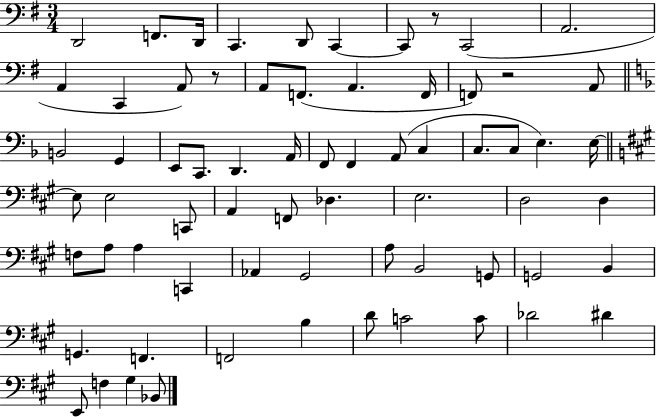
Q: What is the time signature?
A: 3/4